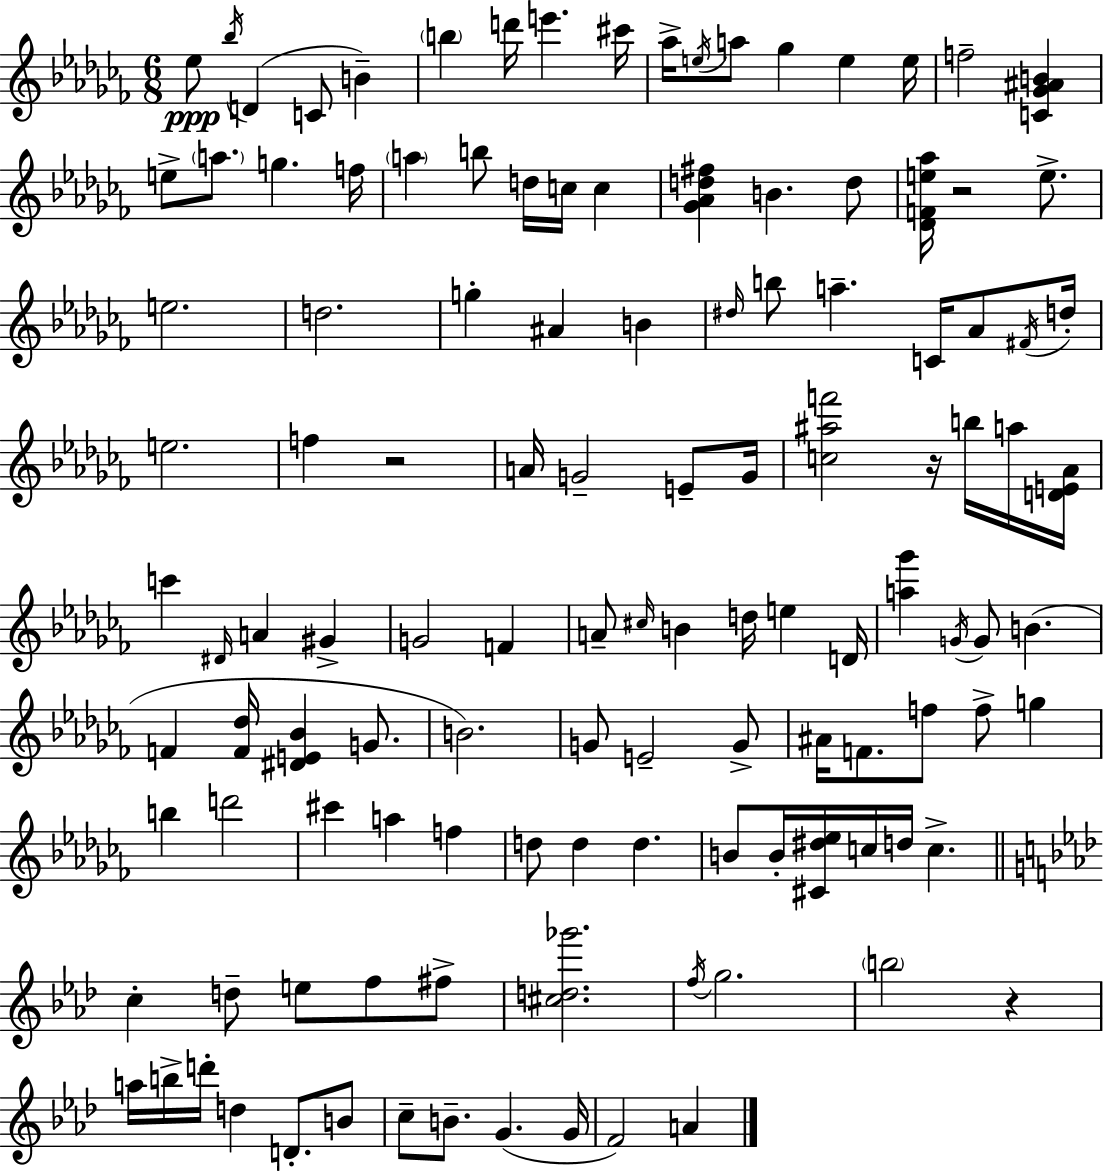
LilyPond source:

{
  \clef treble
  \numericTimeSignature
  \time 6/8
  \key aes \minor
  ees''8\ppp \acciaccatura { bes''16 }( d'4 c'8 b'4--) | \parenthesize b''4 d'''16 e'''4. cis'''16 | aes''16-> \acciaccatura { e''16 } a''8 ges''4 e''4 e''16 | f''2-- <c' ges' ais' b'>4 | \break e''8-> \parenthesize a''8. g''4. f''16 | \parenthesize a''4 b''8 d''16 c''16 c''4 | <ges' aes' d'' fis''>4 b'4. d''8 | <des' f' e'' aes''>16 r2 e''8.-> | \break e''2. | d''2. | g''4-. ais'4 b'4 | \grace { dis''16 } b''8 a''4.-- c'16 aes'8 \acciaccatura { fis'16 } d''16-. | \break e''2. | f''4 r2 | a'16 g'2-- e'8-- g'16 | <c'' ais'' f'''>2 r16 b''16 a''16 <d' e' aes'>16 | \break c'''4 \grace { dis'16 } a'4 gis'4-> | g'2 f'4 | a'8-- \grace { cis''16 } b'4 d''16 e''4 d'16 | <a'' ges'''>4 \acciaccatura { g'16 } g'8 b'4.( | \break f'4 <f' des''>16 <dis' e' bes'>4 g'8. | b'2.) | g'8 e'2-- g'8-> | ais'16 f'8. f''8 f''8-> g''4 | \break b''4 d'''2 | cis'''4 a''4 f''4 | d''8 d''4 d''4. | b'8 b'16-. <cis' dis'' ees''>16 c''16 d''16 c''4.-> | \break \bar "||" \break \key f \minor c''4-. d''8-- e''8 f''8 fis''8-> | <cis'' d'' ges'''>2. | \acciaccatura { f''16 } g''2. | \parenthesize b''2 r4 | \break a''16 b''16-> d'''16-. d''4 d'8.-. b'8 | c''8-- b'8.-- g'4.( g'16 | f'2) a'4 | \bar "|."
}